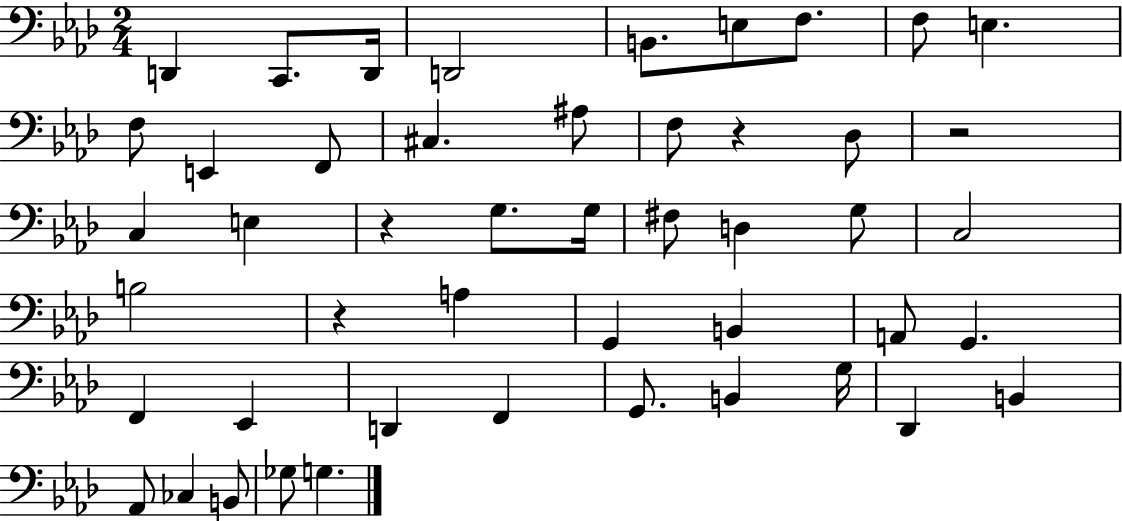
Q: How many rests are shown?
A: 4